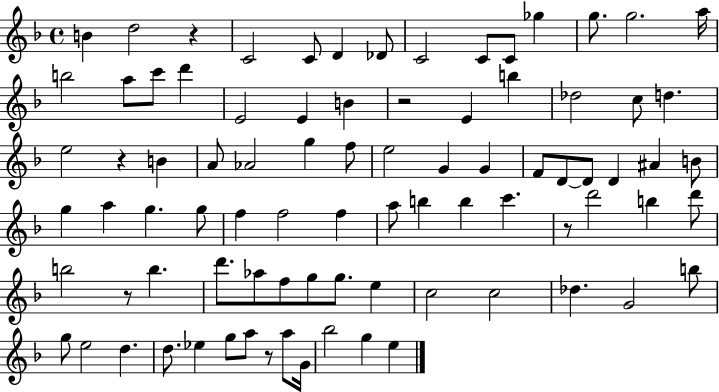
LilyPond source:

{
  \clef treble
  \time 4/4
  \defaultTimeSignature
  \key f \major
  b'4 d''2 r4 | c'2 c'8 d'4 des'8 | c'2 c'8 c'8 ges''4 | g''8. g''2. a''16 | \break b''2 a''8 c'''8 d'''4 | e'2 e'4 b'4 | r2 e'4 b''4 | des''2 c''8 d''4. | \break e''2 r4 b'4 | a'8 aes'2 g''4 f''8 | e''2 g'4 g'4 | f'8 d'8~ d'8 d'4 ais'4 b'8 | \break g''4 a''4 g''4. g''8 | f''4 f''2 f''4 | a''8 b''4 b''4 c'''4. | r8 d'''2 b''4 d'''8 | \break b''2 r8 b''4. | d'''8. aes''8 f''8 g''8 g''8. e''4 | c''2 c''2 | des''4. g'2 b''8 | \break g''8 e''2 d''4. | d''8. ees''4 g''8 a''8 r8 a''8 g'16 | bes''2 g''4 e''4 | \bar "|."
}